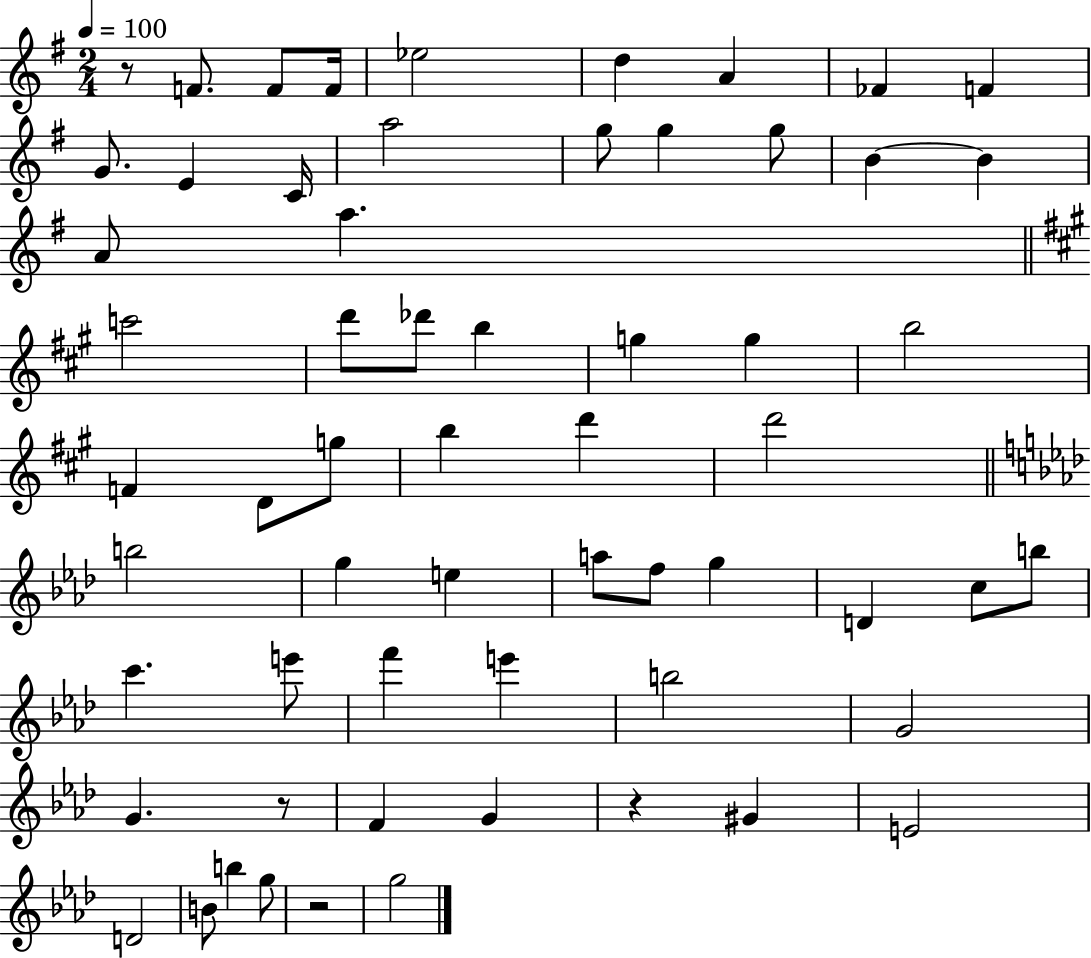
{
  \clef treble
  \numericTimeSignature
  \time 2/4
  \key g \major
  \tempo 4 = 100
  r8 f'8. f'8 f'16 | ees''2 | d''4 a'4 | fes'4 f'4 | \break g'8. e'4 c'16 | a''2 | g''8 g''4 g''8 | b'4~ b'4 | \break a'8 a''4. | \bar "||" \break \key a \major c'''2 | d'''8 des'''8 b''4 | g''4 g''4 | b''2 | \break f'4 d'8 g''8 | b''4 d'''4 | d'''2 | \bar "||" \break \key aes \major b''2 | g''4 e''4 | a''8 f''8 g''4 | d'4 c''8 b''8 | \break c'''4. e'''8 | f'''4 e'''4 | b''2 | g'2 | \break g'4. r8 | f'4 g'4 | r4 gis'4 | e'2 | \break d'2 | b'8 b''4 g''8 | r2 | g''2 | \break \bar "|."
}